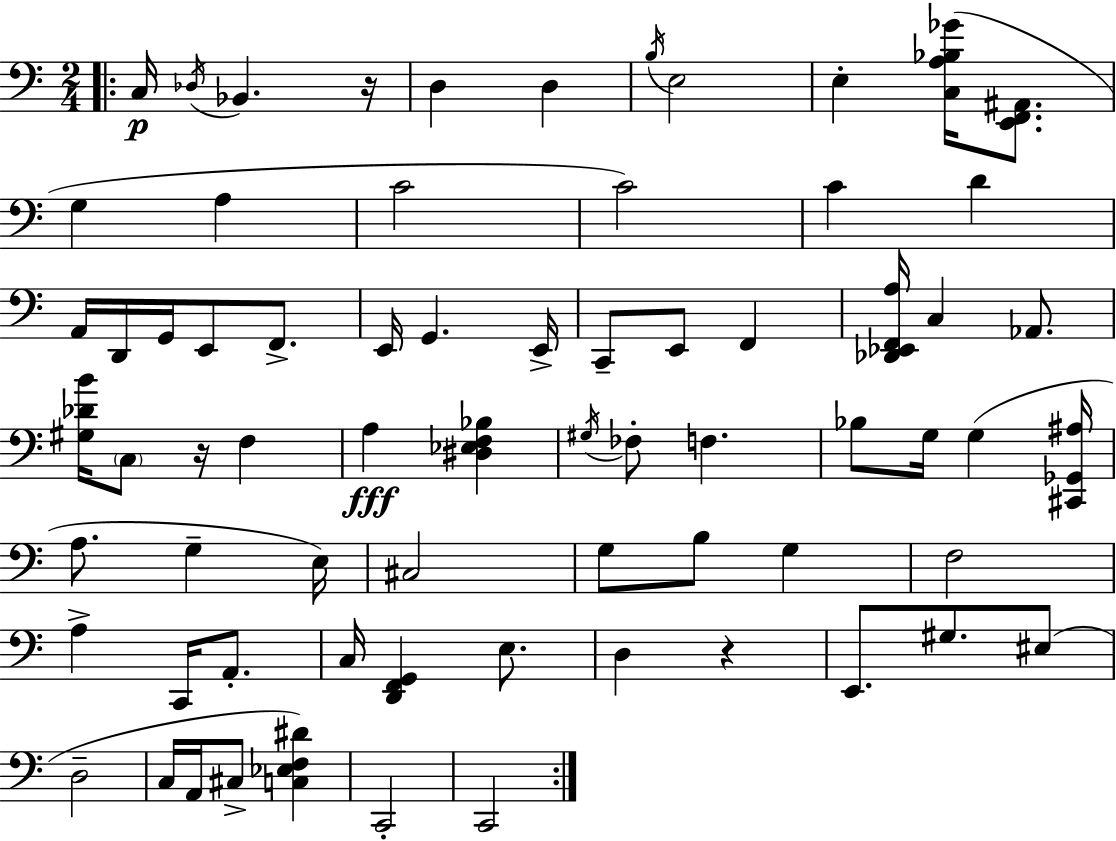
{
  \clef bass
  \numericTimeSignature
  \time 2/4
  \key c \major
  \repeat volta 2 { \bar ".|:" c16\p \acciaccatura { des16 } bes,4. r16 | d4 d4 | \acciaccatura { b16 } e2 | e4-. <c a bes ges'>16( <e, f, ais,>8. | \break g4 a4 | c'2 | c'2) | c'4 d'4 | \break a,16 d,16 g,16 e,8 f,8.-> | e,16 g,4. e,16-> | c,8-- e,8 f,4 | <des, ees, f, a>16 c4 aes,8. | \break <gis des' b'>16 \parenthesize c8 r16 f4 | a4\fff <dis ees f bes>4 | \acciaccatura { gis16 } fes8-. f4. | bes8 g16 g4( <cis, ges, ais>16 | \break a8. g4-- e16) | cis2 | g8 b8 g4 | f2 | \break a4-> c,16 a,8.-. | c16 <d, f, g,>4 e8. | d4 r4 | e,8. gis8. eis8( | \break d2-- | c16 a,16 cis8-> <c ees f dis'>4) | c,2-. | c,2 | \break }
}